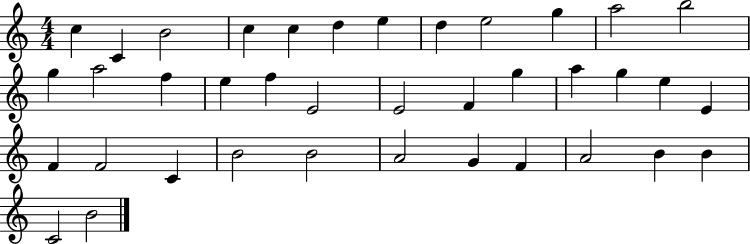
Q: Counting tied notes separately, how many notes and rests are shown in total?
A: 38